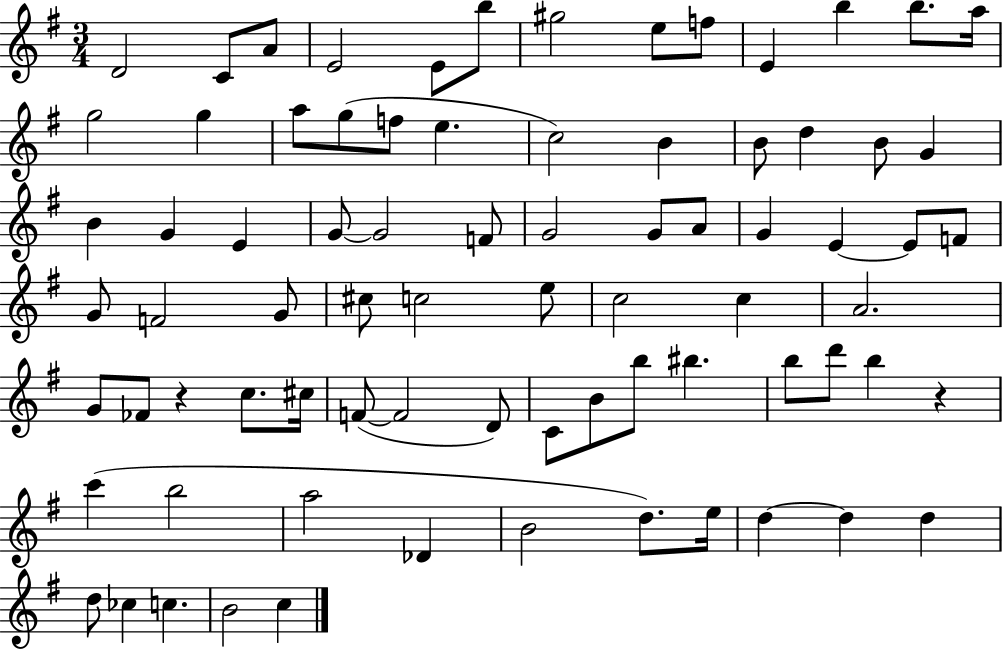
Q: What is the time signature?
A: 3/4